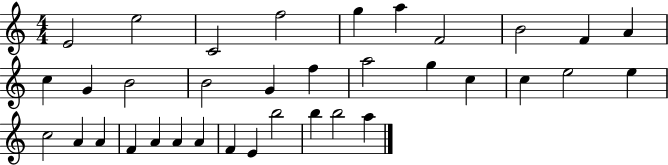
E4/h E5/h C4/h F5/h G5/q A5/q F4/h B4/h F4/q A4/q C5/q G4/q B4/h B4/h G4/q F5/q A5/h G5/q C5/q C5/q E5/h E5/q C5/h A4/q A4/q F4/q A4/q A4/q A4/q F4/q E4/q B5/h B5/q B5/h A5/q